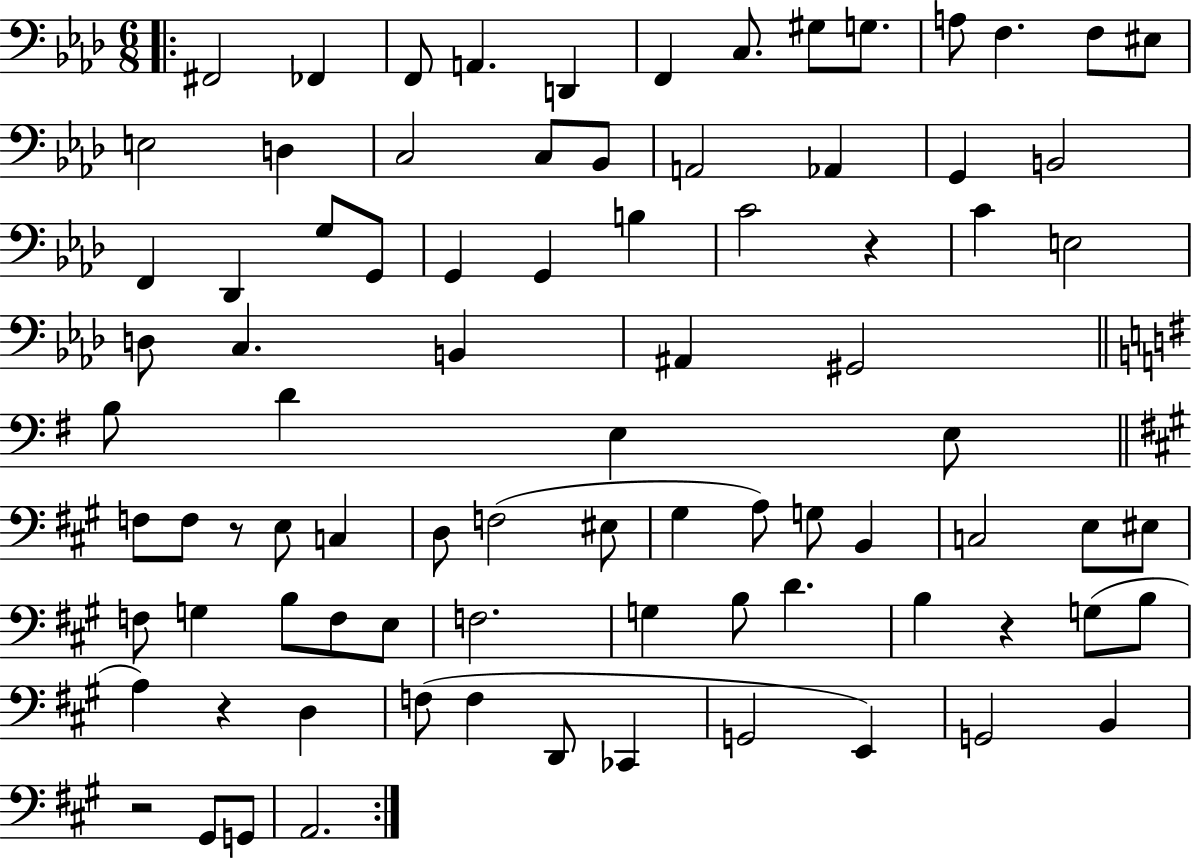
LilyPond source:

{
  \clef bass
  \numericTimeSignature
  \time 6/8
  \key aes \major
  \repeat volta 2 { \bar ".|:" fis,2 fes,4 | f,8 a,4. d,4 | f,4 c8. gis8 g8. | a8 f4. f8 eis8 | \break e2 d4 | c2 c8 bes,8 | a,2 aes,4 | g,4 b,2 | \break f,4 des,4 g8 g,8 | g,4 g,4 b4 | c'2 r4 | c'4 e2 | \break d8 c4. b,4 | ais,4 gis,2 | \bar "||" \break \key g \major b8 d'4 e4 e8 | \bar "||" \break \key a \major f8 f8 r8 e8 c4 | d8 f2( eis8 | gis4 a8) g8 b,4 | c2 e8 eis8 | \break f8 g4 b8 f8 e8 | f2. | g4 b8 d'4. | b4 r4 g8( b8 | \break a4) r4 d4 | f8( f4 d,8 ces,4 | g,2 e,4) | g,2 b,4 | \break r2 gis,8 g,8 | a,2. | }
}